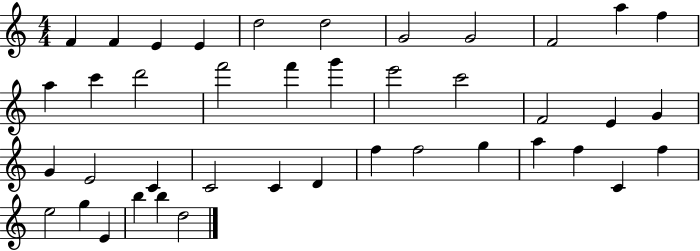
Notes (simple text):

F4/q F4/q E4/q E4/q D5/h D5/h G4/h G4/h F4/h A5/q F5/q A5/q C6/q D6/h F6/h F6/q G6/q E6/h C6/h F4/h E4/q G4/q G4/q E4/h C4/q C4/h C4/q D4/q F5/q F5/h G5/q A5/q F5/q C4/q F5/q E5/h G5/q E4/q B5/q B5/q D5/h